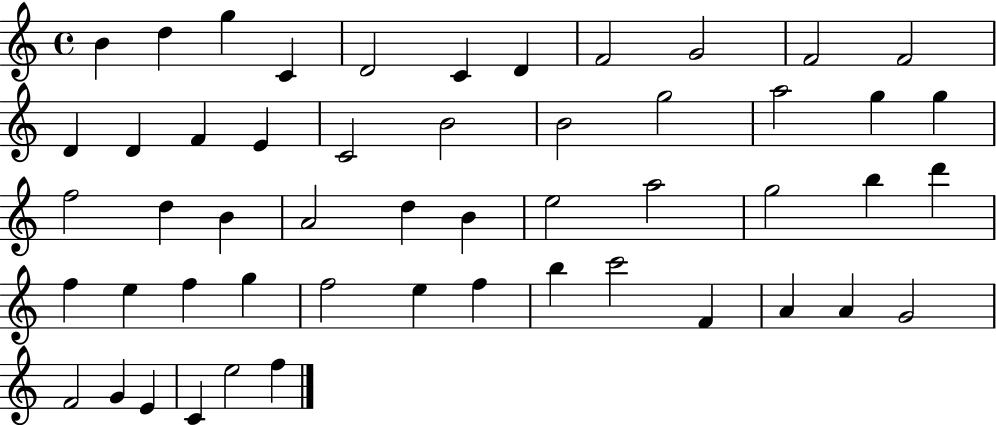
X:1
T:
M:C
L:1/8
K:C
B2 d2 g2 C2 | D4 C2 D2 | F4 G4 | F4 F4 |
D2 D2 F2 E2 | C4 B4 | B4 g4 | a4 g2 g2 |
f4 d2 B2 | A4 d2 B2 | e4 a4 | g4 b2 d'2 |
f2 e2 f2 g2 | f4 e2 f2 | b2 c'4 F2 | A2 A2 G4 |
F4 G2 E2 | C2 e4 f2 |]